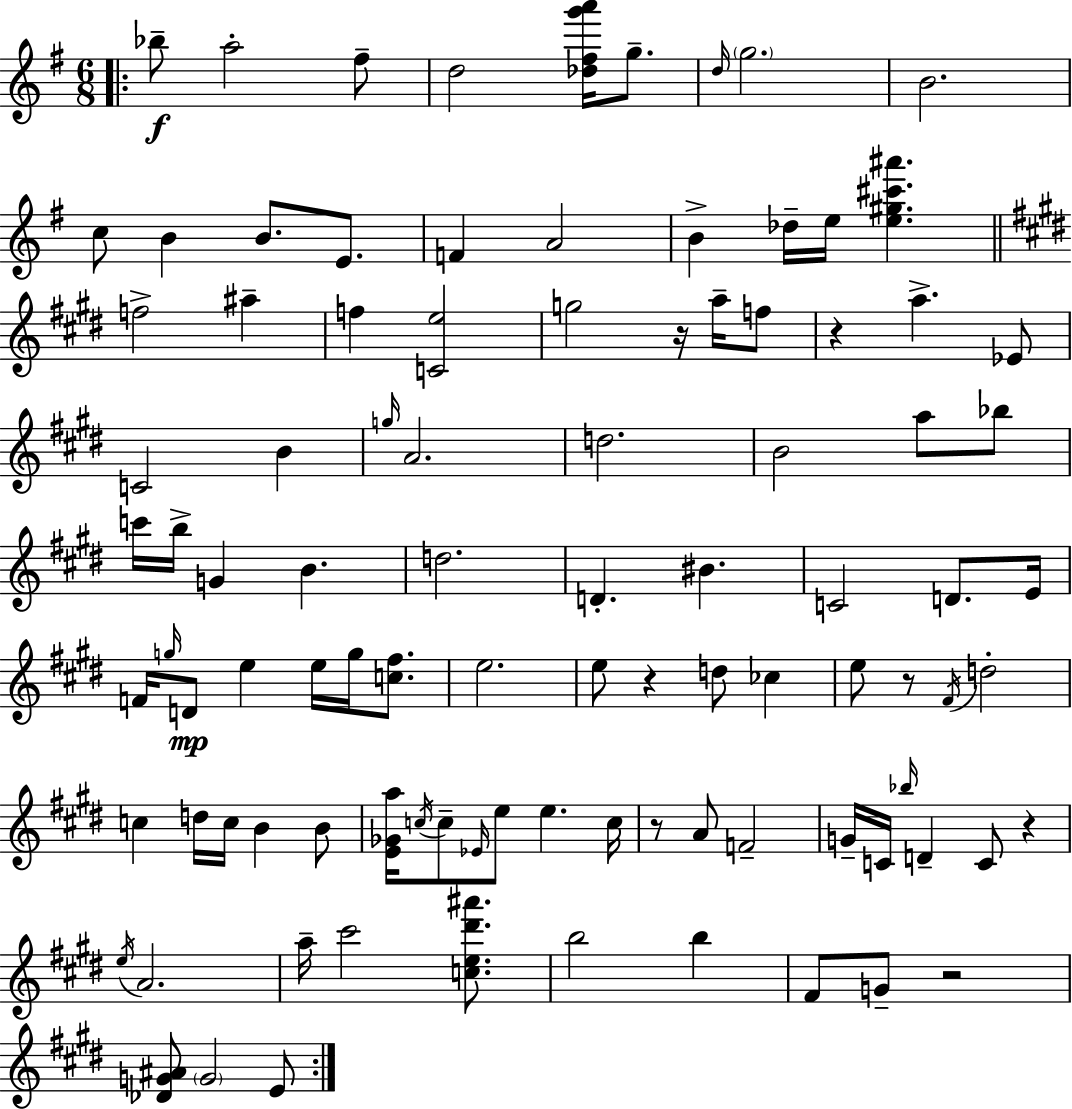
{
  \clef treble
  \numericTimeSignature
  \time 6/8
  \key e \minor
  \repeat volta 2 { \bar ".|:" bes''8--\f a''2-. fis''8-- | d''2 <des'' fis'' g''' a'''>16 g''8.-- | \grace { d''16 } \parenthesize g''2. | b'2. | \break c''8 b'4 b'8. e'8. | f'4 a'2 | b'4-> des''16-- e''16 <e'' gis'' cis''' ais'''>4. | \bar "||" \break \key e \major f''2-> ais''4-- | f''4 <c' e''>2 | g''2 r16 a''16-- f''8 | r4 a''4.-> ees'8 | \break c'2 b'4 | \grace { g''16 } a'2. | d''2. | b'2 a''8 bes''8 | \break c'''16 b''16-> g'4 b'4. | d''2. | d'4.-. bis'4. | c'2 d'8. e'16 | \break f'16 \grace { g''16 }\mp d'8 e''4 e''16 g''16 <c'' fis''>8. | e''2. | e''8 r4 d''8 ces''4 | e''8 r8 \acciaccatura { fis'16 } d''2-. | \break c''4 d''16 c''16 b'4 b'8 | <e' ges' a''>16 \acciaccatura { c''16 } c''8-- \grace { ees'16 } e''8 e''4. c''16 | r8 a'8 f'2-- | g'16-- c'16 \grace { bes''16 } d'4-- c'8 r4 | \break \acciaccatura { e''16 } a'2. | a''16-- cis'''2 <c'' e'' dis''' ais'''>8. | b''2 b''4 | fis'8 g'8-- r2 | \break <des' g' ais'>8 \parenthesize g'2 e'8 | }
}